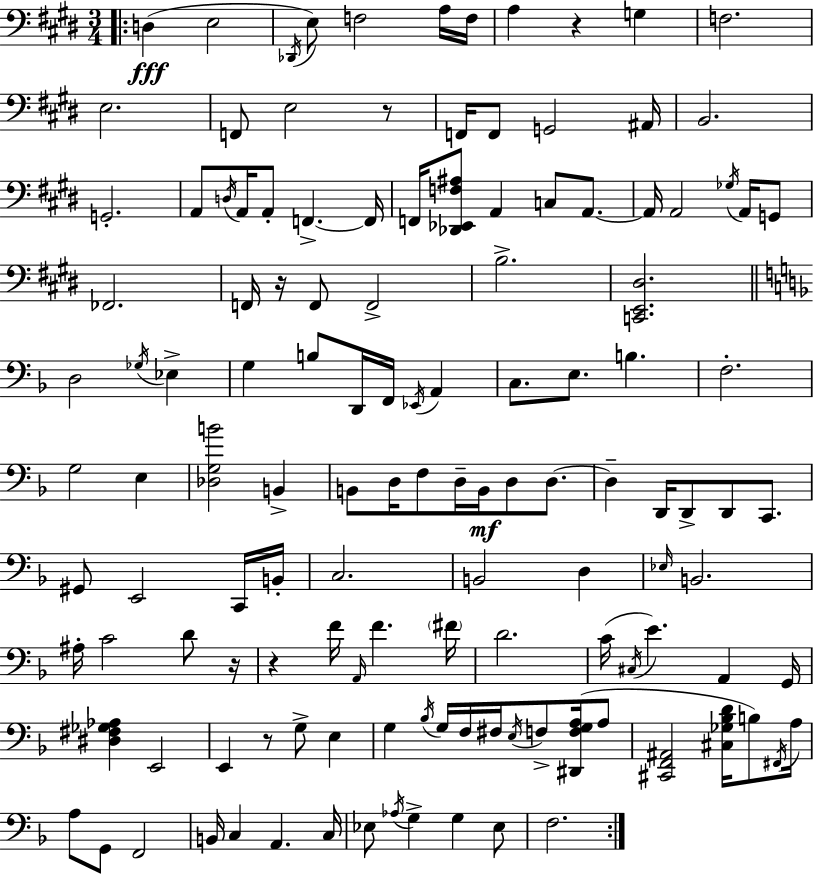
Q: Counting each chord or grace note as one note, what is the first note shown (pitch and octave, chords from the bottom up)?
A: D3